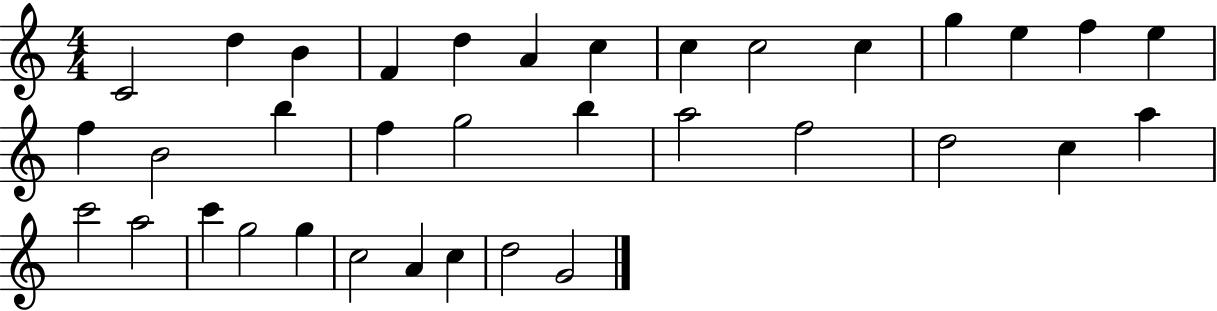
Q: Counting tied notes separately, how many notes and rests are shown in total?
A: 35